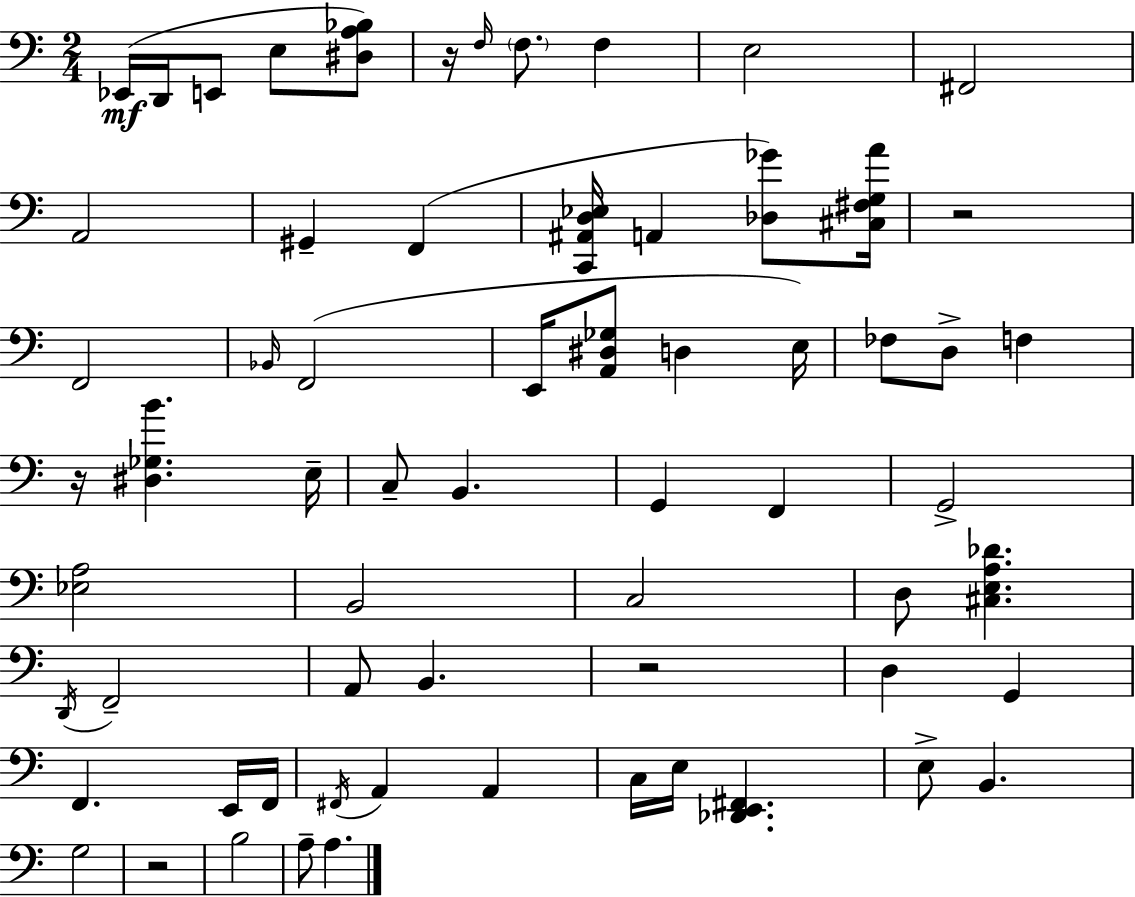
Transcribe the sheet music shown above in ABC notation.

X:1
T:
M:2/4
L:1/8
K:C clef=bass
(!mf!_E,,/2 D,,/2 =E,, =E, [^D,A,_B,]) | z/2 {F,/2} F,3/2 F,2 | E,4 | ^F,,4 |
A,,4 | !tenuto!^G,,2 (F,,2 | [C,,^A,,D,_E,]/2 =A,,2 [_D,_G]) [^C,^F,=G,=A]/2 | z4 |
F,,4 | {_B,,/2} (F,,4 | E,,/2 [A,,^D,_G,] =D,2 E,/2) | _F, !accent!D, =F,2 |
z/2 [^D,_G,B]3 !tenuto!E,/2 | !tenuto!C, B,,3 | G,,2 F,,2 | !accent!G,,4 |
[_E,A,]4 | B,,4 | C,4 | D, [^C,E,A,_D]3 |
{/D,,/2} !tenuto!F,,4 | A,, B,,3 | z4 | D,2 G,,2 |
F,,3 E,,/2 F,,/2 | {/^F,,/2} A,,2 A,,2 | C,/2 E,/2 [_D,,E,,^F,,]3 | !accent!E, B,,3 |
G,4 | z4 | B,4 | !tenuto!A, A,3 |]